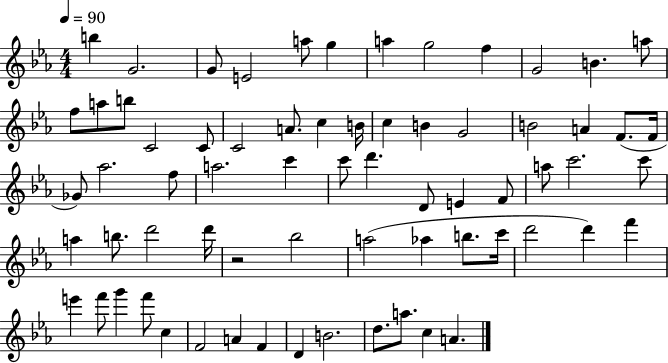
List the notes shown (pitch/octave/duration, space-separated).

B5/q G4/h. G4/e E4/h A5/e G5/q A5/q G5/h F5/q G4/h B4/q. A5/e F5/e A5/e B5/e C4/h C4/e C4/h A4/e. C5/q B4/s C5/q B4/q G4/h B4/h A4/q F4/e. F4/s Gb4/e Ab5/h. F5/e A5/h. C6/q C6/e D6/q. D4/e E4/q F4/e A5/e C6/h. C6/e A5/q B5/e. D6/h D6/s R/h Bb5/h A5/h Ab5/q B5/e. C6/s D6/h D6/q F6/q E6/q F6/e G6/q F6/e C5/q F4/h A4/q F4/q D4/q B4/h. D5/e. A5/e. C5/q A4/q.